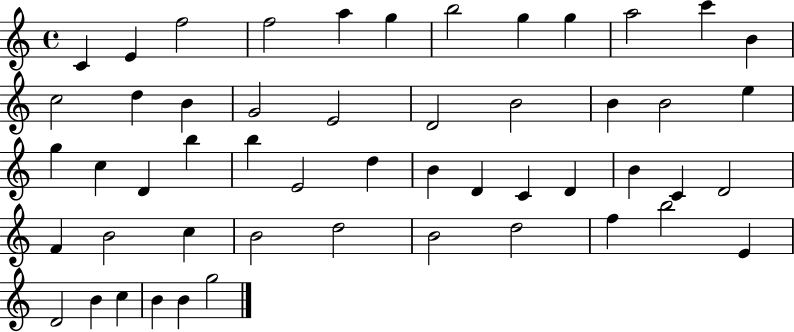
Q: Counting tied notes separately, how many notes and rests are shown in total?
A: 52